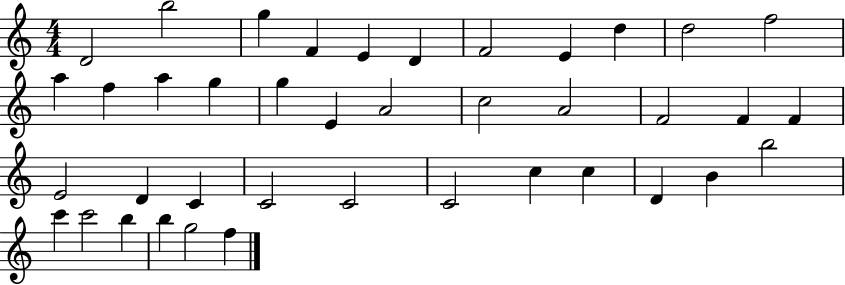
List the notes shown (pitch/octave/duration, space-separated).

D4/h B5/h G5/q F4/q E4/q D4/q F4/h E4/q D5/q D5/h F5/h A5/q F5/q A5/q G5/q G5/q E4/q A4/h C5/h A4/h F4/h F4/q F4/q E4/h D4/q C4/q C4/h C4/h C4/h C5/q C5/q D4/q B4/q B5/h C6/q C6/h B5/q B5/q G5/h F5/q